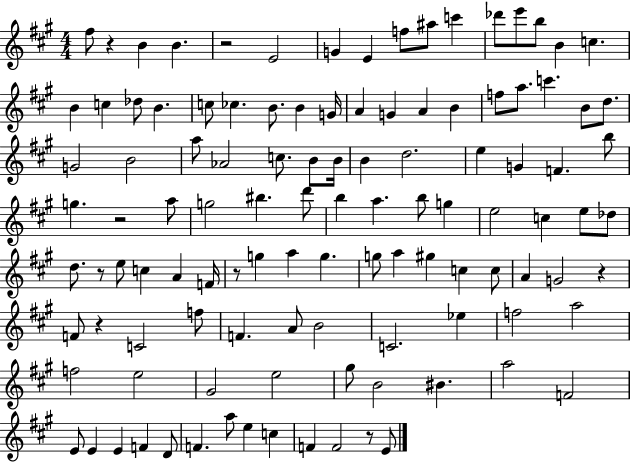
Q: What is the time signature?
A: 4/4